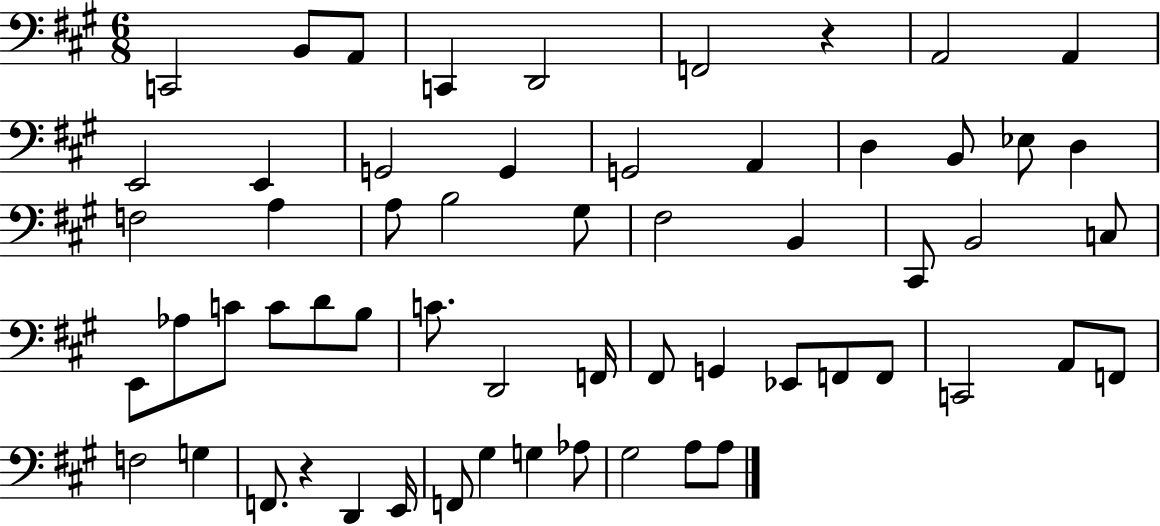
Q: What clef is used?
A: bass